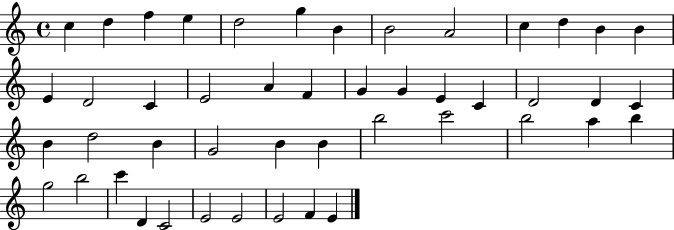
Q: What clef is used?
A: treble